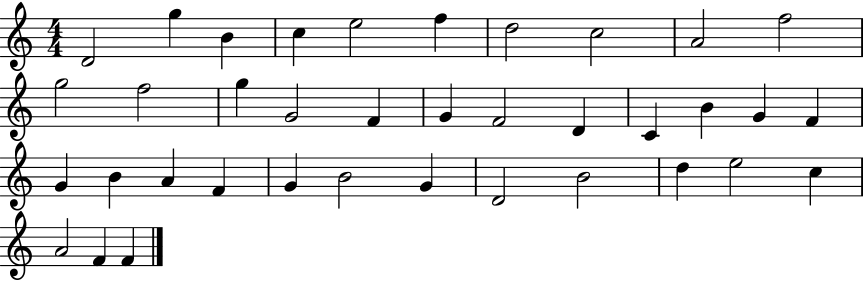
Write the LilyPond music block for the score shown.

{
  \clef treble
  \numericTimeSignature
  \time 4/4
  \key c \major
  d'2 g''4 b'4 | c''4 e''2 f''4 | d''2 c''2 | a'2 f''2 | \break g''2 f''2 | g''4 g'2 f'4 | g'4 f'2 d'4 | c'4 b'4 g'4 f'4 | \break g'4 b'4 a'4 f'4 | g'4 b'2 g'4 | d'2 b'2 | d''4 e''2 c''4 | \break a'2 f'4 f'4 | \bar "|."
}